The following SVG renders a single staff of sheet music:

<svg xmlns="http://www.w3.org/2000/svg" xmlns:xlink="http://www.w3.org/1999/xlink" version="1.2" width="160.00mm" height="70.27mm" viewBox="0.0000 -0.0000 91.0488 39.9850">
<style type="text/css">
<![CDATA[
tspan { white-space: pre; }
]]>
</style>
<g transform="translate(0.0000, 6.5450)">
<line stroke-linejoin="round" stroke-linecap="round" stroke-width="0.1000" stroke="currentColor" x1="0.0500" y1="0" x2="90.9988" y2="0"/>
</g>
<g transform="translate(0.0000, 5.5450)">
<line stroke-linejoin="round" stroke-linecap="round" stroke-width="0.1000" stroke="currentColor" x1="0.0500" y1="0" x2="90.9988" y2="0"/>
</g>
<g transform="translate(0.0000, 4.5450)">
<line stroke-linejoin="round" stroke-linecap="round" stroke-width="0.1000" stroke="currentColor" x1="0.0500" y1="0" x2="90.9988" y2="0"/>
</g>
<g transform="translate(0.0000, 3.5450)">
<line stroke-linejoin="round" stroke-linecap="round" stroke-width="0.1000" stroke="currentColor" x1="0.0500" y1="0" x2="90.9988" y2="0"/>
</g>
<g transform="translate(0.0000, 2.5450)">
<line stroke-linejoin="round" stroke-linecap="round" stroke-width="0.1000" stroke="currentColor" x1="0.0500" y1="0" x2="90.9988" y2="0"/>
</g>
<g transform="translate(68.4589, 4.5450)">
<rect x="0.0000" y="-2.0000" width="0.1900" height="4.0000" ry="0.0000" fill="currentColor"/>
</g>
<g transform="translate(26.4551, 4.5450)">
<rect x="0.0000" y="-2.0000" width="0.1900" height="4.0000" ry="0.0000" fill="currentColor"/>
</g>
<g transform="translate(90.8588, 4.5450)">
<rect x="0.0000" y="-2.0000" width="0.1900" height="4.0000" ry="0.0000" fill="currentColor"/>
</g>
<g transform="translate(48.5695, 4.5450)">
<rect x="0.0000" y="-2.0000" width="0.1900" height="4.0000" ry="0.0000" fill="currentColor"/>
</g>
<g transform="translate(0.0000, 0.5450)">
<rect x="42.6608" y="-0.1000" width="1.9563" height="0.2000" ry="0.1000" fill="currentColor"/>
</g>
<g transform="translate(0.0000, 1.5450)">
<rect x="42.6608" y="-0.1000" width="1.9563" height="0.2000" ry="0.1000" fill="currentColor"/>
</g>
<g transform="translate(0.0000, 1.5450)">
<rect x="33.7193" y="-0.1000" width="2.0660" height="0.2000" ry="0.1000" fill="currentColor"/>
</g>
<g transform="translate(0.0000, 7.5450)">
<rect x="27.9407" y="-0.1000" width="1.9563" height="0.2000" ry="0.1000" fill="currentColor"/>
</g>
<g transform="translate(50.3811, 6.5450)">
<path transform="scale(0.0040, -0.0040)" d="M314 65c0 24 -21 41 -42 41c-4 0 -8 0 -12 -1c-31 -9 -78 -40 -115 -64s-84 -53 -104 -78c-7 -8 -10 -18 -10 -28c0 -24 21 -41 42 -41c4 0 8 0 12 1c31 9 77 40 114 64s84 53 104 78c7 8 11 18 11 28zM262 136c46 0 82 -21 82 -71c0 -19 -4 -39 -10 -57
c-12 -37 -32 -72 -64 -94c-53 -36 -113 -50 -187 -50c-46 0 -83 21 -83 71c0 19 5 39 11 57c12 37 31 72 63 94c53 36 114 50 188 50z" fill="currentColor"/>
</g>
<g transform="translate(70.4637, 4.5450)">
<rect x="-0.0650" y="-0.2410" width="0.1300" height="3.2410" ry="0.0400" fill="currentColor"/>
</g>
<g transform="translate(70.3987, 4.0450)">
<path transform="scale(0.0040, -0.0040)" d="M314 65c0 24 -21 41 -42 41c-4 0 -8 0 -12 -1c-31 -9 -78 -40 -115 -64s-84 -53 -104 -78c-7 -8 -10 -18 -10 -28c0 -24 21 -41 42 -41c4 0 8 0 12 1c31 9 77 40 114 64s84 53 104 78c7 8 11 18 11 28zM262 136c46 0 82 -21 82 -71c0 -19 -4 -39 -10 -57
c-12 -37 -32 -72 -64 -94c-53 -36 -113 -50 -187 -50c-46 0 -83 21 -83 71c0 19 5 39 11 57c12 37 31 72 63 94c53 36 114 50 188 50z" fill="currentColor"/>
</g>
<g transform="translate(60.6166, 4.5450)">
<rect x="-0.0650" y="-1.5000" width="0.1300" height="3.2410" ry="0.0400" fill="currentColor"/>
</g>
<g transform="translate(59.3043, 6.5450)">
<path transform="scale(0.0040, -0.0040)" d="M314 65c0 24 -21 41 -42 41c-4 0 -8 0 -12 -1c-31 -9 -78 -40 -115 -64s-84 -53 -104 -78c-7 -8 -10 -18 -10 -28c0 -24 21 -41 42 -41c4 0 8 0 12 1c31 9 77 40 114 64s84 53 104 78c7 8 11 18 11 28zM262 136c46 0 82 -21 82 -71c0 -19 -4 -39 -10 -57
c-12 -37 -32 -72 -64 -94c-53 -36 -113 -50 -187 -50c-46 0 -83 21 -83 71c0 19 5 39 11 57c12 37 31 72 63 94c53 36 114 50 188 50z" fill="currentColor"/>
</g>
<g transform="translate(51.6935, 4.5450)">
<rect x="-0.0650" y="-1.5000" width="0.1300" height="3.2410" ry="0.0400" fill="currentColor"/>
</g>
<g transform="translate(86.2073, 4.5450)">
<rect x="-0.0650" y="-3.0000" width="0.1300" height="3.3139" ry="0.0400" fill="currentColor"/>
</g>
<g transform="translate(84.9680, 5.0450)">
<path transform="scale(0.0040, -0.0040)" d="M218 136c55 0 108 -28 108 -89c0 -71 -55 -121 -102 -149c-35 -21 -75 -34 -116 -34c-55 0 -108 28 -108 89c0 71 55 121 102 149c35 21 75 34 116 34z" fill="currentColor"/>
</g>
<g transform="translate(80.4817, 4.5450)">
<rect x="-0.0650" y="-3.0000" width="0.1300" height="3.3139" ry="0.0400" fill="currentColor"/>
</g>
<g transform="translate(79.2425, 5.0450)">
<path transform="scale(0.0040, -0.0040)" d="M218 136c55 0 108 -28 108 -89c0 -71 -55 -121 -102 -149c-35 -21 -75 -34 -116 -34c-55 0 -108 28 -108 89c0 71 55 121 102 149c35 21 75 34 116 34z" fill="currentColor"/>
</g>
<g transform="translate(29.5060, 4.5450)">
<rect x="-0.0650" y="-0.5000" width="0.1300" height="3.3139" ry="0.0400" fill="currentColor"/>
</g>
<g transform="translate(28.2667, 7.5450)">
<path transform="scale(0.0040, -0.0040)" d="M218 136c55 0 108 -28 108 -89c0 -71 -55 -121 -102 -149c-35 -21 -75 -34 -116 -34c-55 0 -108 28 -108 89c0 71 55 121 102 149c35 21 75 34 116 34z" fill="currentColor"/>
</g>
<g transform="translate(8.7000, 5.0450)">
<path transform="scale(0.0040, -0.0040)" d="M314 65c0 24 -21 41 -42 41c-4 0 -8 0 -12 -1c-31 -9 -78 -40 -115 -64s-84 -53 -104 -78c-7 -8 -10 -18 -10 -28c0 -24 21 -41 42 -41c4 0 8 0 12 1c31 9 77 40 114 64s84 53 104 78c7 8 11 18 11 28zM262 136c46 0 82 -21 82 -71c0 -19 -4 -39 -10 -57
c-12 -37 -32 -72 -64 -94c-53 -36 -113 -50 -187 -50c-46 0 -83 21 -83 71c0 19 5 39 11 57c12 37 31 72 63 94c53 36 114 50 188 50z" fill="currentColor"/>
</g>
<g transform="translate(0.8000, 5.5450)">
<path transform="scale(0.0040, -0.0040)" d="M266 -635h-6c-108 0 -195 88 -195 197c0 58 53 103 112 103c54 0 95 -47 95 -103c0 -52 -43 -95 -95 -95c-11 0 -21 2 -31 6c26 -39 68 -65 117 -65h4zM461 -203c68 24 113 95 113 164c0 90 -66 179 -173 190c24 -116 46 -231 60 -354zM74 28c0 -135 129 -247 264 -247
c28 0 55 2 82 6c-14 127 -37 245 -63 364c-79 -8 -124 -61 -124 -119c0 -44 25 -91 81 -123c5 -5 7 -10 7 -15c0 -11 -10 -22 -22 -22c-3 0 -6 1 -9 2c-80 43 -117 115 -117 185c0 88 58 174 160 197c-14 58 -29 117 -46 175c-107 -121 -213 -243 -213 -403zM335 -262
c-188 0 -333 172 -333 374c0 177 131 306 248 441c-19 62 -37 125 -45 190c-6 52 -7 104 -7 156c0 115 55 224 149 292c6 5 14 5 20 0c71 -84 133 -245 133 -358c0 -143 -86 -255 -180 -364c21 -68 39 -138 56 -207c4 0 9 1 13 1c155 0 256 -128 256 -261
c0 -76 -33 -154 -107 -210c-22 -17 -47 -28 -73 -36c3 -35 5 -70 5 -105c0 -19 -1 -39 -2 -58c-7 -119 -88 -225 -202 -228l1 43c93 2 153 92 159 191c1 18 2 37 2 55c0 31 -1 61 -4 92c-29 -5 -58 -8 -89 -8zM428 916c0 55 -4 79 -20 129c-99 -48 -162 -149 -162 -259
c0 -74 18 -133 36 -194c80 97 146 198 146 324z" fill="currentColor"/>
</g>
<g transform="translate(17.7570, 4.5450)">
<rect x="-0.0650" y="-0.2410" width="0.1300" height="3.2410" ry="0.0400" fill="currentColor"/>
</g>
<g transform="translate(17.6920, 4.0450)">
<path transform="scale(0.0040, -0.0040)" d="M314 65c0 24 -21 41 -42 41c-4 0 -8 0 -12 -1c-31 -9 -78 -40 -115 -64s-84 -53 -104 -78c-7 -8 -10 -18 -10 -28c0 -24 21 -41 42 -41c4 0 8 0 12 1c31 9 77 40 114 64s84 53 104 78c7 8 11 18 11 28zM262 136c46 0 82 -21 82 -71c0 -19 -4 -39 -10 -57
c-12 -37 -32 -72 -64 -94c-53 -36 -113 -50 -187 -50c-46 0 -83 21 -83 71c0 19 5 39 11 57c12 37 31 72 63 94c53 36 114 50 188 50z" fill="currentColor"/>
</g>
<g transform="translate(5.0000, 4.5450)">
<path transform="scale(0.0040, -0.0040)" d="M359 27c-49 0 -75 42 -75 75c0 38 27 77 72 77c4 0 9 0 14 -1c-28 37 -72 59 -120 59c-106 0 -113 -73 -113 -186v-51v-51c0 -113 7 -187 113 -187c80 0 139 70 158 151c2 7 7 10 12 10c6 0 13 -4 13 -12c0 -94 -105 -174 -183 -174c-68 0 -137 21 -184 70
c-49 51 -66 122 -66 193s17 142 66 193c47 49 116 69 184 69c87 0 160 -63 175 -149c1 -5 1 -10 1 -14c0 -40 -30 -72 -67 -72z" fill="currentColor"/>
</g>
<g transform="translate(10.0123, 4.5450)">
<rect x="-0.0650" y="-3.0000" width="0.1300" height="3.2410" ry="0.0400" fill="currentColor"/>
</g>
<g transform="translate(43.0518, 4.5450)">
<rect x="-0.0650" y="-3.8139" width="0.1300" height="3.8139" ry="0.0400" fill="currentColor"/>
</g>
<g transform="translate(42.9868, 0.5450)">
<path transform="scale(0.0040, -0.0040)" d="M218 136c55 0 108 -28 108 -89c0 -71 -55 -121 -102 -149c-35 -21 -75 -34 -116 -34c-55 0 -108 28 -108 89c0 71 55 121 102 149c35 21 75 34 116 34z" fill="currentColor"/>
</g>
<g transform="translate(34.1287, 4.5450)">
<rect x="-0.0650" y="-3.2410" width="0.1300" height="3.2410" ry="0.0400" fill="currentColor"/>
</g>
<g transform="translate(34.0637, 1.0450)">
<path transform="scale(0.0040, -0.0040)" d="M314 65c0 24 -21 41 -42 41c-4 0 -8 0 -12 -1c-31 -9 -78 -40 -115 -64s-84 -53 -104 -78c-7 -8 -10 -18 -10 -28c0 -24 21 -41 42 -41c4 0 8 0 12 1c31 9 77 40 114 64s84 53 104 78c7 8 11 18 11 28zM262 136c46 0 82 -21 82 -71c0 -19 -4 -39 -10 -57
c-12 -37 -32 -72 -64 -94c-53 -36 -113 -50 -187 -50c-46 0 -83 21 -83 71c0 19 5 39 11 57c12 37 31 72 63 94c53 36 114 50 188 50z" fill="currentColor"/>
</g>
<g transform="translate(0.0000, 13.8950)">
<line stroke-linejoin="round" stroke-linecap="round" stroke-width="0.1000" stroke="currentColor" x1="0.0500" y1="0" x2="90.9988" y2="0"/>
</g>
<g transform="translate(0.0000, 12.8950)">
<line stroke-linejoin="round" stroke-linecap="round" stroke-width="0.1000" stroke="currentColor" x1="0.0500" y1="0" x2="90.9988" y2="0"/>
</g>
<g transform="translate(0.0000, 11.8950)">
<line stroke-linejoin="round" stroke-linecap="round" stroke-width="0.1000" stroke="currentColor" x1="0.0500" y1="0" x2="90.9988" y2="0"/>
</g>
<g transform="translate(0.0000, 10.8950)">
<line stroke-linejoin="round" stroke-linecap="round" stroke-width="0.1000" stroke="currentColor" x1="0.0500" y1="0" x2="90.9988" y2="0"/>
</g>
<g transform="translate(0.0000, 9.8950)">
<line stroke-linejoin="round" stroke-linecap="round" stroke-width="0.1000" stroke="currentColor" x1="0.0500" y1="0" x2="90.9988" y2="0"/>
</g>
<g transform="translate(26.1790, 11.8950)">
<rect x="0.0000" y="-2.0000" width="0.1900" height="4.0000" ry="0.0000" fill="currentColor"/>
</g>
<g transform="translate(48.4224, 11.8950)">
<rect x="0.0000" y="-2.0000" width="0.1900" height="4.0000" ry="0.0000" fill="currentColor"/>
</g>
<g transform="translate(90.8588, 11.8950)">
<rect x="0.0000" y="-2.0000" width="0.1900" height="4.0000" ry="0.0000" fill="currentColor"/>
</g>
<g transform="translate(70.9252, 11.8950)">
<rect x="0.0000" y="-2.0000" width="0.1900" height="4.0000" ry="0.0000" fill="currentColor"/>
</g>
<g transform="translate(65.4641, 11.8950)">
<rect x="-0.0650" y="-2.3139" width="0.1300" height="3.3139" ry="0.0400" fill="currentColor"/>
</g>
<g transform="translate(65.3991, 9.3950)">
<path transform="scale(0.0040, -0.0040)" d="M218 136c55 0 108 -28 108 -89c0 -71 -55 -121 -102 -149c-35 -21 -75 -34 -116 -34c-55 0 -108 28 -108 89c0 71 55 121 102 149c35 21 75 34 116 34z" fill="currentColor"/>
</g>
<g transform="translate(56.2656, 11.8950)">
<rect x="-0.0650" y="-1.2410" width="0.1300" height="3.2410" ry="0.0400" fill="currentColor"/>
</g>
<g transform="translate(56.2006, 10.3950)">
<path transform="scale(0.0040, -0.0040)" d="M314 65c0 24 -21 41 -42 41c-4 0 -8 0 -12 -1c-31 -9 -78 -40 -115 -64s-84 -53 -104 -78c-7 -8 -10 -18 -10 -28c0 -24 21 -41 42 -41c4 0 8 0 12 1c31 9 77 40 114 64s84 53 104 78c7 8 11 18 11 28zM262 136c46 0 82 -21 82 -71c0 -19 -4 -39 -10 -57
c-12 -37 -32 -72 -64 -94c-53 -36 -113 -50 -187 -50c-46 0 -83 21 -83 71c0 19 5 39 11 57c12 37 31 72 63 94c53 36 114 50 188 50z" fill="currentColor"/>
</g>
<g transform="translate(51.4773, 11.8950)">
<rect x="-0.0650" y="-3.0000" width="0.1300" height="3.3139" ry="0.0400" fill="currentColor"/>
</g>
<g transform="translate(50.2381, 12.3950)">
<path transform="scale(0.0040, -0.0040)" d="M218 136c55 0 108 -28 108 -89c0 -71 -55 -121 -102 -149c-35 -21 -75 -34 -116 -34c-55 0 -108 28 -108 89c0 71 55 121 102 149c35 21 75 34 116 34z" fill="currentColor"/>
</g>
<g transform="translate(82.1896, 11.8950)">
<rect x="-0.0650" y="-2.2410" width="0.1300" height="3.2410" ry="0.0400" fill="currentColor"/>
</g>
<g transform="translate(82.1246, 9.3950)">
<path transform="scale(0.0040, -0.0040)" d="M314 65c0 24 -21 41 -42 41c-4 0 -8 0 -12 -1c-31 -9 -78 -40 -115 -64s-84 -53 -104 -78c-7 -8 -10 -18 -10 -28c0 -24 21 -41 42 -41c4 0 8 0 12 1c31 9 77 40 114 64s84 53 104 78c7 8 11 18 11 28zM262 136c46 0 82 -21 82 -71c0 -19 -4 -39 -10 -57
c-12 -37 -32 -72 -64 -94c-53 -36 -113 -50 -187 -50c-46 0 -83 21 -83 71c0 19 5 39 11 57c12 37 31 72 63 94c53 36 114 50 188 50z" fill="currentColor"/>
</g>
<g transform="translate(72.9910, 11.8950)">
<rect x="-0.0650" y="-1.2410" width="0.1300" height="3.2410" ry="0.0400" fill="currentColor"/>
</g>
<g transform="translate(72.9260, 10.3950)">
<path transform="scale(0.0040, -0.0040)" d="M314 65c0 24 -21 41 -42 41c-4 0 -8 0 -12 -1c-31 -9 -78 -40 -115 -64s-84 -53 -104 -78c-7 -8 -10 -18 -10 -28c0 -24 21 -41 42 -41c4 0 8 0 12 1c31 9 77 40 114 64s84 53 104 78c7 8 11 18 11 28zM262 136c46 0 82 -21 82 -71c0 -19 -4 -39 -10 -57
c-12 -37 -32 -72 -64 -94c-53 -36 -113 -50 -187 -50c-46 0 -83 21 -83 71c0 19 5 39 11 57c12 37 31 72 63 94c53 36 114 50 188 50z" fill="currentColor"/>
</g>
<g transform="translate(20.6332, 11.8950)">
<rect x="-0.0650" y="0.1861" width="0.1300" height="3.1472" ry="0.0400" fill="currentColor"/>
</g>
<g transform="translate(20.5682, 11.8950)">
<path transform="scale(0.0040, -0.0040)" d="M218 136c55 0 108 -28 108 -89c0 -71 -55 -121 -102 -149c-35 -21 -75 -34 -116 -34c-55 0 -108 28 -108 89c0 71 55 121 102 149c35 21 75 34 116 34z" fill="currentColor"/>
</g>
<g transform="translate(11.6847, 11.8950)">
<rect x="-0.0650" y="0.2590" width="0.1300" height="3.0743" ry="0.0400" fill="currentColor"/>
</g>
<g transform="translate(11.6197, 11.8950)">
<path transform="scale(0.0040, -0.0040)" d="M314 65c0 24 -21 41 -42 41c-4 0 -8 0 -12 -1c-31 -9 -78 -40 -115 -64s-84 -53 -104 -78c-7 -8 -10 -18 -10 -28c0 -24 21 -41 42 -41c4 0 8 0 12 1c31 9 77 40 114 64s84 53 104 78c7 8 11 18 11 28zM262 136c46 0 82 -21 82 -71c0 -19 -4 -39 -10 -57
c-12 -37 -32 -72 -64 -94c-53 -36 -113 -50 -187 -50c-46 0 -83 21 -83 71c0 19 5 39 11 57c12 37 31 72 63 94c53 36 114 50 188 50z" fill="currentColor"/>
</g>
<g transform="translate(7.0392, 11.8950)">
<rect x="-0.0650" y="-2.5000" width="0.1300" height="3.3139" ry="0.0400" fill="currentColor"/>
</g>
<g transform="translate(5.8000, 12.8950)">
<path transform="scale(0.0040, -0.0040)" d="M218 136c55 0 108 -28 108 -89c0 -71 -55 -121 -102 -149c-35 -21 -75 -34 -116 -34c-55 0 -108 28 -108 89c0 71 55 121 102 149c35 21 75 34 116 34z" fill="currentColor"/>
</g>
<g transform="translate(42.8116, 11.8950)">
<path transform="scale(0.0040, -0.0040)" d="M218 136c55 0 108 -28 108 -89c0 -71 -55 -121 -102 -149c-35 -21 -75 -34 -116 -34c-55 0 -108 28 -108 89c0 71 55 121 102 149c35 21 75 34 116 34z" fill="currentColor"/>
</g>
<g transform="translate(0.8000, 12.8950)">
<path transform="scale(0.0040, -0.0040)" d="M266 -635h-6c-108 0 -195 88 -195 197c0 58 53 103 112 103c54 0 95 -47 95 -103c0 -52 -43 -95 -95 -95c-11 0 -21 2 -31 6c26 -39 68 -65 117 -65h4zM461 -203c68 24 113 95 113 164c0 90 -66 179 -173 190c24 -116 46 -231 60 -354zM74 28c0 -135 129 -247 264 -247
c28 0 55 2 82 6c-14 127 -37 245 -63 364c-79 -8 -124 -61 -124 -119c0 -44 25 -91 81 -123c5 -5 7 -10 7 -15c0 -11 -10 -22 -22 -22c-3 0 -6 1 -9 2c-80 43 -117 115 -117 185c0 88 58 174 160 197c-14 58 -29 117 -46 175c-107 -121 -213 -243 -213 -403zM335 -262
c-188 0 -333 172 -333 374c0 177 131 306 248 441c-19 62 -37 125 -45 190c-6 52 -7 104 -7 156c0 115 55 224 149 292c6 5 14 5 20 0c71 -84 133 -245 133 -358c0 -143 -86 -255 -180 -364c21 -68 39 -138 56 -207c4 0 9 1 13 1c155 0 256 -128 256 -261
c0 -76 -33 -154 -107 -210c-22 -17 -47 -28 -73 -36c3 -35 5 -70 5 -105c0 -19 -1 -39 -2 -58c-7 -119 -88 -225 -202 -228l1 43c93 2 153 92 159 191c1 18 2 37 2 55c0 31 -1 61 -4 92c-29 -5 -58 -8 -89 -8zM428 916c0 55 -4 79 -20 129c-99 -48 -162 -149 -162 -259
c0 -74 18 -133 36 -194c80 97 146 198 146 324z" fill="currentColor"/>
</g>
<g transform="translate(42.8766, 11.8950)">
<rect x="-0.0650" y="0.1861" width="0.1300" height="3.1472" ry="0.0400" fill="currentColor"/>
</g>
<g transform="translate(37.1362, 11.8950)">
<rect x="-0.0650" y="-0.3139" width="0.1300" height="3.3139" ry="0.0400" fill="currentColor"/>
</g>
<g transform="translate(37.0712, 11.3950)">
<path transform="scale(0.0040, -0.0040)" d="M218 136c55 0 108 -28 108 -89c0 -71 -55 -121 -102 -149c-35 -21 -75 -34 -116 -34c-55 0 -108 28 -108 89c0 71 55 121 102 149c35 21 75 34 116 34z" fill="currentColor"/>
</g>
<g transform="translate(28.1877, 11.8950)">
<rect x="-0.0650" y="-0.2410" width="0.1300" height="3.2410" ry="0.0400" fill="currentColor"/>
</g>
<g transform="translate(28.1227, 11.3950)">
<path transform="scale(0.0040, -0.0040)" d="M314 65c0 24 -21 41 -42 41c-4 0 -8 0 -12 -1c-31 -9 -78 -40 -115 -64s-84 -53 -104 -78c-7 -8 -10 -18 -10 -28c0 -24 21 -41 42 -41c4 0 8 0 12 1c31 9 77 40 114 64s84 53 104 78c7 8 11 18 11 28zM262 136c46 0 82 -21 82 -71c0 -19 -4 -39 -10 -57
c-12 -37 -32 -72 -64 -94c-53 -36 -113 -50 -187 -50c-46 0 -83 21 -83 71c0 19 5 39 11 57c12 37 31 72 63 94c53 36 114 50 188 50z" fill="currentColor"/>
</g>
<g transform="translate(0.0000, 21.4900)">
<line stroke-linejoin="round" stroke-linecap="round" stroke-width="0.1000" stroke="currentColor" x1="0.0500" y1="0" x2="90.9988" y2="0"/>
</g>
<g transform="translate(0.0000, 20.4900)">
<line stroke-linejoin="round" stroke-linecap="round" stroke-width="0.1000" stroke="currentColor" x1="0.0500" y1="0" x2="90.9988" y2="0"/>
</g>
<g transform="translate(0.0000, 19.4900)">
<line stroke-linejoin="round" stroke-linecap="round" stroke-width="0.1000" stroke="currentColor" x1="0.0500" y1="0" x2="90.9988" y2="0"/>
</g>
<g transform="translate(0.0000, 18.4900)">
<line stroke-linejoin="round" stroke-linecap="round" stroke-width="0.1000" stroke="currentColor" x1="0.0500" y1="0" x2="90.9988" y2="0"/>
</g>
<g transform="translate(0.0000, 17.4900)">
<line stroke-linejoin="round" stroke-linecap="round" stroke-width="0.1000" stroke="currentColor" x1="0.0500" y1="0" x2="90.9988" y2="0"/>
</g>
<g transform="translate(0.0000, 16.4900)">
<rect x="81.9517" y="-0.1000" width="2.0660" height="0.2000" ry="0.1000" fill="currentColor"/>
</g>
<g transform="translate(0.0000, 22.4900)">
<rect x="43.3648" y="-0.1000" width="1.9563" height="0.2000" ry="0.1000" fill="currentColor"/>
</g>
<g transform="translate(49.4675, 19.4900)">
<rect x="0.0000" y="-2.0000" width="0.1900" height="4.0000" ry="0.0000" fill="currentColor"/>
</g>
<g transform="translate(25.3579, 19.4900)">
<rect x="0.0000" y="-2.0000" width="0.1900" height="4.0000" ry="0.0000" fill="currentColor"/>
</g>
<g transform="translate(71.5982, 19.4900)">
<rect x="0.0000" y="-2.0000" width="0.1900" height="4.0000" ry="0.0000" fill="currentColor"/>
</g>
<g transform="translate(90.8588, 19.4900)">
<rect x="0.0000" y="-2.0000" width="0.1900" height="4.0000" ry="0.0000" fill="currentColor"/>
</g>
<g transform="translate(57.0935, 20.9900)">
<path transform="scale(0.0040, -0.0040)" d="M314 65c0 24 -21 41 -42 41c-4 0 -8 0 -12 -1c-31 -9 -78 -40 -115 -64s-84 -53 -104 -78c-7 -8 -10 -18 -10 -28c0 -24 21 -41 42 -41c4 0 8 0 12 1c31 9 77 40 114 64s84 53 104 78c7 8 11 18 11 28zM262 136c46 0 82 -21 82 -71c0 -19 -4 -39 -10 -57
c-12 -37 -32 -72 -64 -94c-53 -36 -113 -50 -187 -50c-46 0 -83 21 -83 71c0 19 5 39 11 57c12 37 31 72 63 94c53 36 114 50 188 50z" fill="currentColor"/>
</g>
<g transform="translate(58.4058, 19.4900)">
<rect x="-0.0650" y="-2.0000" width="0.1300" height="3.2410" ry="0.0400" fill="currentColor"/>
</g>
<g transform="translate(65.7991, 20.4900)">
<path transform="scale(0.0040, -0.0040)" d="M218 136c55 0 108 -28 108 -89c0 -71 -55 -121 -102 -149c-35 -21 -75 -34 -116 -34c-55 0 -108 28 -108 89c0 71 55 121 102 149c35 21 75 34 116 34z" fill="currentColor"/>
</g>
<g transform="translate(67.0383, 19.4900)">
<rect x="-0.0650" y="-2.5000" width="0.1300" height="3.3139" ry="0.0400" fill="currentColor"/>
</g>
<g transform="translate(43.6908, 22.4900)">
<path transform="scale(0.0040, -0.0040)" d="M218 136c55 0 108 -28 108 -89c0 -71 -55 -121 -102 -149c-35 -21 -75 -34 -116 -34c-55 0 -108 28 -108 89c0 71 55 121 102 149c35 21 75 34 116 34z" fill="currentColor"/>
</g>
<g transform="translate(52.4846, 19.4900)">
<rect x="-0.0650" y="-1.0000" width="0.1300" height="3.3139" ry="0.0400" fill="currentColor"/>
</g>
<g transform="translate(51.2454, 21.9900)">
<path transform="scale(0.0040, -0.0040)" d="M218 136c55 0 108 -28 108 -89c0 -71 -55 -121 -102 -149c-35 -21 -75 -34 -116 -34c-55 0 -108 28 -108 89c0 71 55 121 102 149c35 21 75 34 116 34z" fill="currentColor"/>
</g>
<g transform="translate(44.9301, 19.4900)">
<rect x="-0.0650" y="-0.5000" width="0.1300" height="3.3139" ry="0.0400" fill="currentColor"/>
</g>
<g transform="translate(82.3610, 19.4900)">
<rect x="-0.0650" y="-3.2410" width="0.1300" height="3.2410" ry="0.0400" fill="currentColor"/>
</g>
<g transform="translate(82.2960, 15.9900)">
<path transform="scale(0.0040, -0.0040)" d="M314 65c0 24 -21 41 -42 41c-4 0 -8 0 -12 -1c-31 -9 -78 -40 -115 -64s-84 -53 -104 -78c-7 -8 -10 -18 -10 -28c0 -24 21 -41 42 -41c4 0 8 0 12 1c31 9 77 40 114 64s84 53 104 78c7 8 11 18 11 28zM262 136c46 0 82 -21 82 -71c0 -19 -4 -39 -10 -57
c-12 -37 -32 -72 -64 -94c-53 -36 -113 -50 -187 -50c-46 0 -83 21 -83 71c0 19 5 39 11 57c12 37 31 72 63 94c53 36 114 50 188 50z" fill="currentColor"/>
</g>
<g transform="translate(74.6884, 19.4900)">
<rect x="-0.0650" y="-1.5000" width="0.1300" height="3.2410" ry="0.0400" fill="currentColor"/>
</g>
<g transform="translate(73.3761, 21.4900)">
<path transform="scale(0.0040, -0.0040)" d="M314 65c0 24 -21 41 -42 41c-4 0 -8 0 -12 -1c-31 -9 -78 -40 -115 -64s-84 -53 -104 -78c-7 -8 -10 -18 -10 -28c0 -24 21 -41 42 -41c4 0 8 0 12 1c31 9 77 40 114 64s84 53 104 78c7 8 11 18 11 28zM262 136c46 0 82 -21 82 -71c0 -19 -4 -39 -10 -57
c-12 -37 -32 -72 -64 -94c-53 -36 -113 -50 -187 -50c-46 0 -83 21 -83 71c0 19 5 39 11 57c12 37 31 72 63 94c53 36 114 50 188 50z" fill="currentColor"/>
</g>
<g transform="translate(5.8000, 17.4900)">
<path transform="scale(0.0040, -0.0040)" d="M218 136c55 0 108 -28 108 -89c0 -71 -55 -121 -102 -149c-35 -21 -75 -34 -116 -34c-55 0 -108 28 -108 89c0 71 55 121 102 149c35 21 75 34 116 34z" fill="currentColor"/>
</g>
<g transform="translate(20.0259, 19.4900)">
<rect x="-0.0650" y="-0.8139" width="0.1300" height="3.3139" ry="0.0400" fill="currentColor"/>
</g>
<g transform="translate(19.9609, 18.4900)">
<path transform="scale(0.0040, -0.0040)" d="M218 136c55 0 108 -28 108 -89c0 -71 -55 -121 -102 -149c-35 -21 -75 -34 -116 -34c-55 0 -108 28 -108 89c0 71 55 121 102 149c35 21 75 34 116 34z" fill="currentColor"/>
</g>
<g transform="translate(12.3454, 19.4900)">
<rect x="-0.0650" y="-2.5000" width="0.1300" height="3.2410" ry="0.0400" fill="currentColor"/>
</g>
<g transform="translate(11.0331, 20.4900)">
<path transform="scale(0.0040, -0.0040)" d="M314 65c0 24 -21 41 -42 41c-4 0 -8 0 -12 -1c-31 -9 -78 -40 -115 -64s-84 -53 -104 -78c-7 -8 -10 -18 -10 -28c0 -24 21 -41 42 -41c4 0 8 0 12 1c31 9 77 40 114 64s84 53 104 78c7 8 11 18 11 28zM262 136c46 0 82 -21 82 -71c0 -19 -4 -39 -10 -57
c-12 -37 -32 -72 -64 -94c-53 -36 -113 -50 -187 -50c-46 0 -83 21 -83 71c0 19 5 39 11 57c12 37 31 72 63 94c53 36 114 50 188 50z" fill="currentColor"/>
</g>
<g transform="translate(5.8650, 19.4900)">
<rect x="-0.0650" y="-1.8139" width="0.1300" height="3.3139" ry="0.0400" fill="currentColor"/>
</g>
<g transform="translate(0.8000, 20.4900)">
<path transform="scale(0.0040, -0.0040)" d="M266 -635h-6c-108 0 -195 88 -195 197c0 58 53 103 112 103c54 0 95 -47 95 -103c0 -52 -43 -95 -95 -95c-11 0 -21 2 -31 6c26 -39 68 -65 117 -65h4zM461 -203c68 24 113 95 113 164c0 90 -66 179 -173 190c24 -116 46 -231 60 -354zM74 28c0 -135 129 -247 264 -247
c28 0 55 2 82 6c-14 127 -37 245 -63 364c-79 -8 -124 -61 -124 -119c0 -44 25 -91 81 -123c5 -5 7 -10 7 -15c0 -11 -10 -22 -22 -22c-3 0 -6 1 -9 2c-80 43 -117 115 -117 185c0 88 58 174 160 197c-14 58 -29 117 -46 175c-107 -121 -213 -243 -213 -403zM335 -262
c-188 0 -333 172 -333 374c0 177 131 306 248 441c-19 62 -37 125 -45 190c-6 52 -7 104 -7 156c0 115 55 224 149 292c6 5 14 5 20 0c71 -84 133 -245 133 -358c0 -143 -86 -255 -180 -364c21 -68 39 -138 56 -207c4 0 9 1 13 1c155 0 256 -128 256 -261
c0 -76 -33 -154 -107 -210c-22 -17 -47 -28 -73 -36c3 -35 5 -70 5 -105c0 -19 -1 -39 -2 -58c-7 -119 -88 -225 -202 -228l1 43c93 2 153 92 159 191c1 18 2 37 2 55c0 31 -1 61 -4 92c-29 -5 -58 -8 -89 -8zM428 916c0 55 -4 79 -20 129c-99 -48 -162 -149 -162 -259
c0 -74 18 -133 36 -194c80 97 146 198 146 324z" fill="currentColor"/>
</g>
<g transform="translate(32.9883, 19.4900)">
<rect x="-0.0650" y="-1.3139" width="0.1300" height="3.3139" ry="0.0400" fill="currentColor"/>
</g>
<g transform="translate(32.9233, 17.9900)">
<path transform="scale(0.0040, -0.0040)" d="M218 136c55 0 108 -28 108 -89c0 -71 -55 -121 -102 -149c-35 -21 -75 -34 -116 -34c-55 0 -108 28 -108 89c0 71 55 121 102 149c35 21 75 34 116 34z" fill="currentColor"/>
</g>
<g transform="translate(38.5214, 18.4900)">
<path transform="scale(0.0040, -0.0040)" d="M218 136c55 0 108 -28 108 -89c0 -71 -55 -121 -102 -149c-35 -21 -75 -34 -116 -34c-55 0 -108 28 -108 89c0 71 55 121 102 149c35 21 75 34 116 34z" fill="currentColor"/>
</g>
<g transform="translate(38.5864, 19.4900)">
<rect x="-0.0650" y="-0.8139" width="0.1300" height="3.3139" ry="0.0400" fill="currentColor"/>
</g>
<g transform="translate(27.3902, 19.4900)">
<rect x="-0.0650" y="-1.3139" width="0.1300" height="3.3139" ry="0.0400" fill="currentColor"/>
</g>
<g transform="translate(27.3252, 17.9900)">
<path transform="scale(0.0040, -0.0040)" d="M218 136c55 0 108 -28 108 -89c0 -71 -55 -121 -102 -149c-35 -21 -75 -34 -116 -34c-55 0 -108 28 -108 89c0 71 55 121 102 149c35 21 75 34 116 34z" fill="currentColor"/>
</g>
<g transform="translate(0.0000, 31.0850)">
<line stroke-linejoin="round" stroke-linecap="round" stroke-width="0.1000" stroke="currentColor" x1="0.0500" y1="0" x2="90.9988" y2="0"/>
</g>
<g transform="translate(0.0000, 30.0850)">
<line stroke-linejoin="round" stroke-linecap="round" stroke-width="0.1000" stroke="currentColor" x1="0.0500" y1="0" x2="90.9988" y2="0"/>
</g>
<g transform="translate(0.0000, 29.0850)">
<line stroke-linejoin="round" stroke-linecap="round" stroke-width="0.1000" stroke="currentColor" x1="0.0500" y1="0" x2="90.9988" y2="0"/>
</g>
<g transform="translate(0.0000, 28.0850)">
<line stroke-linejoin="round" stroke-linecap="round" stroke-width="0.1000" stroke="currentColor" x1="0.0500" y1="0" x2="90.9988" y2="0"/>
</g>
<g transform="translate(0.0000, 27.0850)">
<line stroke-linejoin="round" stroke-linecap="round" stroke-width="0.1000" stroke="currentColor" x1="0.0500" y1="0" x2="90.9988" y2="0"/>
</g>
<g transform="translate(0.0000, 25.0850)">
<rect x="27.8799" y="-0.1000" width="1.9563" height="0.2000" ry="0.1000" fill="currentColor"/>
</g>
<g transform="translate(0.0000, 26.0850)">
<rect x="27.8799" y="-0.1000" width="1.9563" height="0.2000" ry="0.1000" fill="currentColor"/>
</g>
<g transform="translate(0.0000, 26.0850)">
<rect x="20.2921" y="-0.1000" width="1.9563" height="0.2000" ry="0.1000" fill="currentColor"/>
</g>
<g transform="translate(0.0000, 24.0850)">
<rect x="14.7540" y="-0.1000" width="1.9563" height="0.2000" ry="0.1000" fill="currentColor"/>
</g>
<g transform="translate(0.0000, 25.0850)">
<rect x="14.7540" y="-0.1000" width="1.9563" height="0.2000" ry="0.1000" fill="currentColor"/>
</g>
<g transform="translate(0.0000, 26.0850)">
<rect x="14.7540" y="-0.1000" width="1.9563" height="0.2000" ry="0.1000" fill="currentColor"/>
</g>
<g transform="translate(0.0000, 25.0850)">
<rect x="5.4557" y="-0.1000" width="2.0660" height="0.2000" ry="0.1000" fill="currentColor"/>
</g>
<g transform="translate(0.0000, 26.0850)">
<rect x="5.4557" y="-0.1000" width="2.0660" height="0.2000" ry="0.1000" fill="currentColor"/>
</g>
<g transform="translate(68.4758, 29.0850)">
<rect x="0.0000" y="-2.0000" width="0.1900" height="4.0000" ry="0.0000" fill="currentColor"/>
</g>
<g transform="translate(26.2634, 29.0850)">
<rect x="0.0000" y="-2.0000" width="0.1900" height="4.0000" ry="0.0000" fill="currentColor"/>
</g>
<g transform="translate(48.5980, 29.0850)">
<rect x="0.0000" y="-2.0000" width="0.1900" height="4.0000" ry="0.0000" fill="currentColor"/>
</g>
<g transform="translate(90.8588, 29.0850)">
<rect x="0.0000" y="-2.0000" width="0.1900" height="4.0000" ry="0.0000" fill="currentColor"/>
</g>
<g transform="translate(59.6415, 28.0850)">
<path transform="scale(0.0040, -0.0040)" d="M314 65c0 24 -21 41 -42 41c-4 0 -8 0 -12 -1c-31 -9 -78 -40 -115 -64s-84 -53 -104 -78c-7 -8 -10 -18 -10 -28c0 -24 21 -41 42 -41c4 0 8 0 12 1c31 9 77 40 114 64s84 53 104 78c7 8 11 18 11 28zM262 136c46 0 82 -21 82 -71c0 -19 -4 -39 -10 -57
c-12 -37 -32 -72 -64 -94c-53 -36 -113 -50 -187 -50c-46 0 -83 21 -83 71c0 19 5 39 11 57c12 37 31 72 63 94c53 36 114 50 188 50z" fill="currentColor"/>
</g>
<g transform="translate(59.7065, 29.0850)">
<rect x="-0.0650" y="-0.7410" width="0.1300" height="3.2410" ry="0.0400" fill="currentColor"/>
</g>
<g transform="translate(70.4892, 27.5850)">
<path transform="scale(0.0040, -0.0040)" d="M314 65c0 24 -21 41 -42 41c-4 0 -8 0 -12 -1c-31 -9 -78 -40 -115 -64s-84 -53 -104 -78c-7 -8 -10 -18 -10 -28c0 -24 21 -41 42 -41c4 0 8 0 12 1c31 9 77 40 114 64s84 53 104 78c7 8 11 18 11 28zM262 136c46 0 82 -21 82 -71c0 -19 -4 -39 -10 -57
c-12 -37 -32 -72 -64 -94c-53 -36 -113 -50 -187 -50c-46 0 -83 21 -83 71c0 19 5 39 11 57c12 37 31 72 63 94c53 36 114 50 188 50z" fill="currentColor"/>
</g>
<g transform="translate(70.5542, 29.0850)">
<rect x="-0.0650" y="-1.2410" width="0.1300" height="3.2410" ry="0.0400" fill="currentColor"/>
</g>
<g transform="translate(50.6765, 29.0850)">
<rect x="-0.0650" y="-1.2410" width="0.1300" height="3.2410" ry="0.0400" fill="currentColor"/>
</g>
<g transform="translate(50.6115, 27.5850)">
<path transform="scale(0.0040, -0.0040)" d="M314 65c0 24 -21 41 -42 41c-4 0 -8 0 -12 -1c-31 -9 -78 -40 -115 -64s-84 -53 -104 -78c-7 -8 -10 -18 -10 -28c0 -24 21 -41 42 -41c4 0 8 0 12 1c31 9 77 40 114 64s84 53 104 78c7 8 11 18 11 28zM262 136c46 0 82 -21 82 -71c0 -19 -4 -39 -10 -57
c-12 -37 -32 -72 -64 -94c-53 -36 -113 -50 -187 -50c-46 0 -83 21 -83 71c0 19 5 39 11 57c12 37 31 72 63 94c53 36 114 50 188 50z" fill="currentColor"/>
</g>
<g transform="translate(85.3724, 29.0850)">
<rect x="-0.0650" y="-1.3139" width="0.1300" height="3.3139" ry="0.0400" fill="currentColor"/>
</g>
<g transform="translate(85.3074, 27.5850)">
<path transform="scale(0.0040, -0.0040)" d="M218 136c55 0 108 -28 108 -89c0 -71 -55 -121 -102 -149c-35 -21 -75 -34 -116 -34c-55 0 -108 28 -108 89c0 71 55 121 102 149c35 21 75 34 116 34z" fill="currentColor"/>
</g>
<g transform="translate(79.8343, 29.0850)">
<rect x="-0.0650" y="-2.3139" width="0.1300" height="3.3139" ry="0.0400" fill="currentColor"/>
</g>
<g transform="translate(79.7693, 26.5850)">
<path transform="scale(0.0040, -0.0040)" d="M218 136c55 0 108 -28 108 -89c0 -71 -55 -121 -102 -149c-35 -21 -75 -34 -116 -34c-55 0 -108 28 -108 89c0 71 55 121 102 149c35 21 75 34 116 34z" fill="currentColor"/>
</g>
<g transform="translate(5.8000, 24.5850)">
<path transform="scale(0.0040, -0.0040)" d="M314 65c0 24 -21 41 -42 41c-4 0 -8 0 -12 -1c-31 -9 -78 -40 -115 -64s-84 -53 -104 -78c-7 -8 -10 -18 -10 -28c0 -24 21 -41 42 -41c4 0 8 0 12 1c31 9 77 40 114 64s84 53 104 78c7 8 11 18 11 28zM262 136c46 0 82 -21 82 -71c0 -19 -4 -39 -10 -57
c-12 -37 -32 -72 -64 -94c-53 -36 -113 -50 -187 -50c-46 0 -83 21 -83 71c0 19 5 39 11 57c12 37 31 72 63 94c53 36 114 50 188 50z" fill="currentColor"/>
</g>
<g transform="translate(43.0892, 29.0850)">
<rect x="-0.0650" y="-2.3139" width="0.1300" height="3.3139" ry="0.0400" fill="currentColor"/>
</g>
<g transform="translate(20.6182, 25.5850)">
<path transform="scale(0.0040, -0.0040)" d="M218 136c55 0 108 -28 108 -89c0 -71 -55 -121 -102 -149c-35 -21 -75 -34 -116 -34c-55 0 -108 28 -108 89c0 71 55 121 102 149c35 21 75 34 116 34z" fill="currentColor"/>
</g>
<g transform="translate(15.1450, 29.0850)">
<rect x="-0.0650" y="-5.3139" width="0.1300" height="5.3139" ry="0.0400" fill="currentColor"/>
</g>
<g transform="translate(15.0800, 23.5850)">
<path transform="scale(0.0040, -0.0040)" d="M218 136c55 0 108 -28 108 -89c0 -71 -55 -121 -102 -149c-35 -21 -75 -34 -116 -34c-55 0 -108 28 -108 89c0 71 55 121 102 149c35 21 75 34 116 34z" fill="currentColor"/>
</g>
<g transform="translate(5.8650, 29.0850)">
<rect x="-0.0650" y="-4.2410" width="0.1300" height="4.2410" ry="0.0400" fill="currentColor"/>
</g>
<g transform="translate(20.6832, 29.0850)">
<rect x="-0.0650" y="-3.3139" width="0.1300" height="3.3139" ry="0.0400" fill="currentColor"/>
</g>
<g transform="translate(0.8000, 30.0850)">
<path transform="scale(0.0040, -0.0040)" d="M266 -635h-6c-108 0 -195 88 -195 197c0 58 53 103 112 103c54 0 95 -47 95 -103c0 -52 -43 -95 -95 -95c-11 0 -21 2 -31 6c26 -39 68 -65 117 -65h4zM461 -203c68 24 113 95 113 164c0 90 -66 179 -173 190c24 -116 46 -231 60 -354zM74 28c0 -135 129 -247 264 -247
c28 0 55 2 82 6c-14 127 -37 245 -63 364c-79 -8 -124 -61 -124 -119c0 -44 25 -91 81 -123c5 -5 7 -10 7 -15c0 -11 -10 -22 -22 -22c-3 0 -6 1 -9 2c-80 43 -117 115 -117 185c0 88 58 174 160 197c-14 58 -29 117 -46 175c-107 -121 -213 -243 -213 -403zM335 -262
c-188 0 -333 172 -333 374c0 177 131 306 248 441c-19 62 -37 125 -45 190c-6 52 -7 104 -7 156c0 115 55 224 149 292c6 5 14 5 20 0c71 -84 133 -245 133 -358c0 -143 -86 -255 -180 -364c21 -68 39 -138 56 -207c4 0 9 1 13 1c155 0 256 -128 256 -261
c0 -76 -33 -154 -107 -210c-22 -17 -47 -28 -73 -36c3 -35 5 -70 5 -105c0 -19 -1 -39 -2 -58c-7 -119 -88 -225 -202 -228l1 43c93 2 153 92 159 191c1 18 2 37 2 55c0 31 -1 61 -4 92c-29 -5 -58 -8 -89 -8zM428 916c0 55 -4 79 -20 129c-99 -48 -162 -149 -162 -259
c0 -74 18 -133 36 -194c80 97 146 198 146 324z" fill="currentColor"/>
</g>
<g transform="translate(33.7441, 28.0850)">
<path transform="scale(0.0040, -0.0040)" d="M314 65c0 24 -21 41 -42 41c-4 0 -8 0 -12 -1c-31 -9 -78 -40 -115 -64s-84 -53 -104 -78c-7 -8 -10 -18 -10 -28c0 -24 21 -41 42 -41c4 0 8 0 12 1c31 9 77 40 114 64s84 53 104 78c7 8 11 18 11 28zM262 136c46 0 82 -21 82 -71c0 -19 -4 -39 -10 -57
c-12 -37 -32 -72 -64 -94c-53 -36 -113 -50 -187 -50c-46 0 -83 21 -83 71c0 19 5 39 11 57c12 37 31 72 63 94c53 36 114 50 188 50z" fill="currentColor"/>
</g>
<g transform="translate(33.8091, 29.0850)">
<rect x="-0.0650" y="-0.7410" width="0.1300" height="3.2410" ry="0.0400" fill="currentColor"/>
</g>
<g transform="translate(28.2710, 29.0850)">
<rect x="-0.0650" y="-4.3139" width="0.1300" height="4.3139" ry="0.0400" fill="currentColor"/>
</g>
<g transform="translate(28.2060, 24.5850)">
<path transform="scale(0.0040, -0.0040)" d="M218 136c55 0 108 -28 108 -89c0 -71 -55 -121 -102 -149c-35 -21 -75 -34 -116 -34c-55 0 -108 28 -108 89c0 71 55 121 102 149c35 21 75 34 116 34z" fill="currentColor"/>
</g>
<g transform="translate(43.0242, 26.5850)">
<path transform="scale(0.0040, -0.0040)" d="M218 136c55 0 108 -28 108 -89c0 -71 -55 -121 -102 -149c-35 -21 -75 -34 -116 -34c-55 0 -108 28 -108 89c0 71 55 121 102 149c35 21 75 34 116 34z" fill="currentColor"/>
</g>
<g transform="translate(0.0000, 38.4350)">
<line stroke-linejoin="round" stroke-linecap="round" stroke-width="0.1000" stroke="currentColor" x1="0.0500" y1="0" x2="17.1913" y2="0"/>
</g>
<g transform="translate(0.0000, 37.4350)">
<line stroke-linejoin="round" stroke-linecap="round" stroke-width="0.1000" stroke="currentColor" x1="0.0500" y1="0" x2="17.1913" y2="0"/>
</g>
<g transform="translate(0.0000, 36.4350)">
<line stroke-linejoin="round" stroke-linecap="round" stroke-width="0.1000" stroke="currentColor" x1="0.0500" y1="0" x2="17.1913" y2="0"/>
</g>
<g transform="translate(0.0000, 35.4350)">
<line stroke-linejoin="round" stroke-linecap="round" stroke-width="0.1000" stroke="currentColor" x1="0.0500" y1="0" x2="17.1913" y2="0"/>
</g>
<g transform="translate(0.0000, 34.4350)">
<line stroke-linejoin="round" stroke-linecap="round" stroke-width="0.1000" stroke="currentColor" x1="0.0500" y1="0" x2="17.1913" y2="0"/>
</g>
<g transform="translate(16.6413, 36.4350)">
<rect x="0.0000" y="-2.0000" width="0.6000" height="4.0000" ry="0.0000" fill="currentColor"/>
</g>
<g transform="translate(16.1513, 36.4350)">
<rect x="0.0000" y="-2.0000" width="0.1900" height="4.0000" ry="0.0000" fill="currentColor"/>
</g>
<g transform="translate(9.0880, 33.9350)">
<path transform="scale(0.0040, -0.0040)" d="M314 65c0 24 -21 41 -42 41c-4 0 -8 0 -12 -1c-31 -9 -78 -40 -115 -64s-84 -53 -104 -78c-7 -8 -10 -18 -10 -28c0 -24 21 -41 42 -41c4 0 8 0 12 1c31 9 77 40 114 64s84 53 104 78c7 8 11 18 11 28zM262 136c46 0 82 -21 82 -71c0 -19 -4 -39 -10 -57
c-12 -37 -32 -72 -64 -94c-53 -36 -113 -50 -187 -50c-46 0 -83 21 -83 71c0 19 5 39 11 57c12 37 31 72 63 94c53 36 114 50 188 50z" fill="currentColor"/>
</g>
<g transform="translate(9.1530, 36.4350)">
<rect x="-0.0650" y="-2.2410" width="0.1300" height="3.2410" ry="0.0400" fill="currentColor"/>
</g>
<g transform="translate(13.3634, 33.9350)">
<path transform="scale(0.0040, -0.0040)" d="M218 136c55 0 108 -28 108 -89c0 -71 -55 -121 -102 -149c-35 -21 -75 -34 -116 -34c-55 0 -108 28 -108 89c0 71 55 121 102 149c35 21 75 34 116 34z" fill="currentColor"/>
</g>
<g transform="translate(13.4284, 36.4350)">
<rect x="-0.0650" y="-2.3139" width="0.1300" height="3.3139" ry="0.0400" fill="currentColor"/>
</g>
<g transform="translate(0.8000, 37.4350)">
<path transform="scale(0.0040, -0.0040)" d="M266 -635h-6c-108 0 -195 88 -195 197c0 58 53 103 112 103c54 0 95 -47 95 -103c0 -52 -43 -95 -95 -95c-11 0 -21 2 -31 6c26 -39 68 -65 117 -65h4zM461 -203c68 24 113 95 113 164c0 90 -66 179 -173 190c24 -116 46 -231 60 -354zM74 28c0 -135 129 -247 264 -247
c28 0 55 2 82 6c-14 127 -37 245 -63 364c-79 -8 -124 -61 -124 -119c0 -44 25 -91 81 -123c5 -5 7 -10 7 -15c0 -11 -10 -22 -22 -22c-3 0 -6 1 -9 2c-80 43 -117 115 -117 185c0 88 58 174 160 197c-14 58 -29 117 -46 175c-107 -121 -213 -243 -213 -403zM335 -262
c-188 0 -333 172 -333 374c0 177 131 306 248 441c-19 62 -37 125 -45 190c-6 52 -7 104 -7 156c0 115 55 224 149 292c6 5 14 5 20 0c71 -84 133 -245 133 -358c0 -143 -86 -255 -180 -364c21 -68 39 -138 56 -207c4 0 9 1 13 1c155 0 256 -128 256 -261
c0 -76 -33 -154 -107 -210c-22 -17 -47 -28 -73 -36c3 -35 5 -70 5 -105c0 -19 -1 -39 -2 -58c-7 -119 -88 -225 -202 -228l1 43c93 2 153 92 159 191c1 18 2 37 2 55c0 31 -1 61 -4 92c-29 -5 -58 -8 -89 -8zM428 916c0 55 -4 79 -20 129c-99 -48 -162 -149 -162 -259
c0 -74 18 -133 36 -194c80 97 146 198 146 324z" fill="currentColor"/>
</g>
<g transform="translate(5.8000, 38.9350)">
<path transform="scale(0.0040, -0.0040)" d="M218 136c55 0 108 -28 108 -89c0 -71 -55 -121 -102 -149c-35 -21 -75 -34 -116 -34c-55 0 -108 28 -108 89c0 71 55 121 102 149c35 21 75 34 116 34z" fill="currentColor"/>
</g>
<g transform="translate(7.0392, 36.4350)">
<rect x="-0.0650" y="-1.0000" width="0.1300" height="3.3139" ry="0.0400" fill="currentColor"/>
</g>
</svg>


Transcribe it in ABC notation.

X:1
T:
M:C
L:1/8
K:C
A4 c4 | C2 b4 c'2 | E4 E4 | c4 A2 A2 |
G2 B4 B2 | c4 c2 B2 | A2 e4 g2 | e4 g4 |
f2 G4 d2 | e2 e2 d2 C2 | D2 F4 G2 | E4 b4 |
d'4 f'2 b2 | d'2 d4 g2 | e4 d4 | e4 g2 e2 |
D2 g4 g2 |]